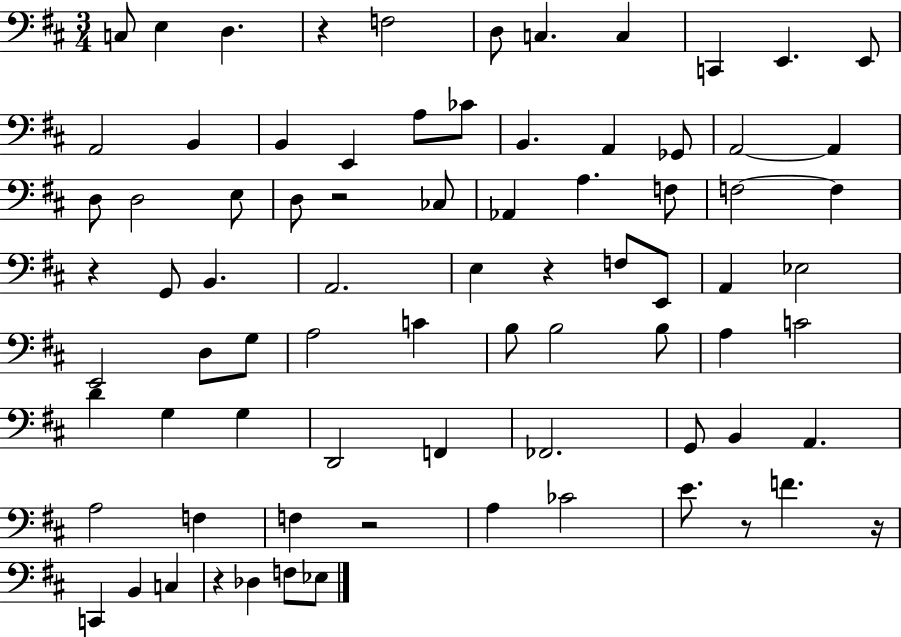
X:1
T:
M:3/4
L:1/8
K:D clef=bass
=C, E,2 D,3 | z2 =F,4 | D, =C,3 =C,2 | =C,,2 E,,3 E,, |
A,,4 B,,2 | B,,2 E,,2 A, _C | B,,3 A,,2 _G,, | A,,4- A,,2 |
D, D,4 E, | D, z4 _C, | _A,,2 =A,3 =F, | =F,4- =F,2 |
z2 G,, B,,3 | A,,6 | E,2 z2 =F, E,, | A,,2 _E,4 |
E,,4 D, G, | A,4 =C2 | B, B,4 B, | A,2 =C4 |
D2 G,2 G,2 | D,,4 =F,,2 | _F,,6 | G,, B,,2 A,,3 |
A,4 =F,2 | =F,2 z4 | A,2 _C4 | E3/2 z =F3 z/2 |
=C,,2 B,,2 =C,2 | z2 _D,2 =F, _E, |]